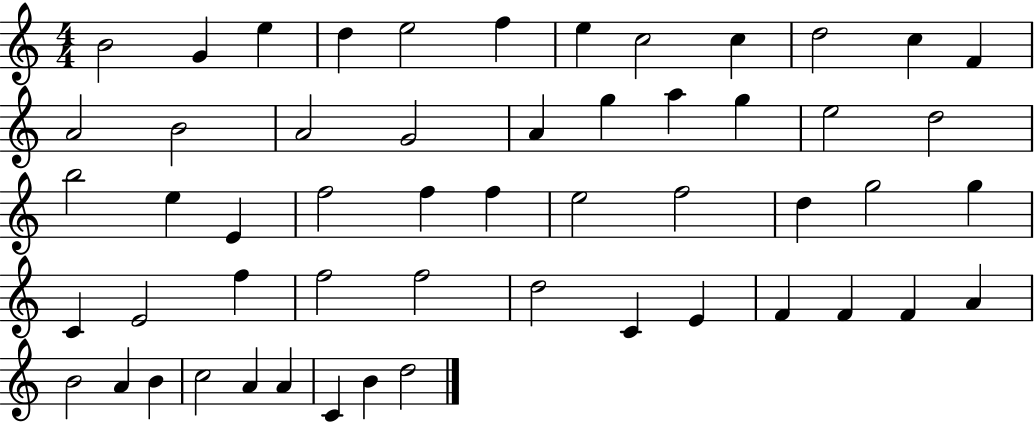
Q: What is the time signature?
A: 4/4